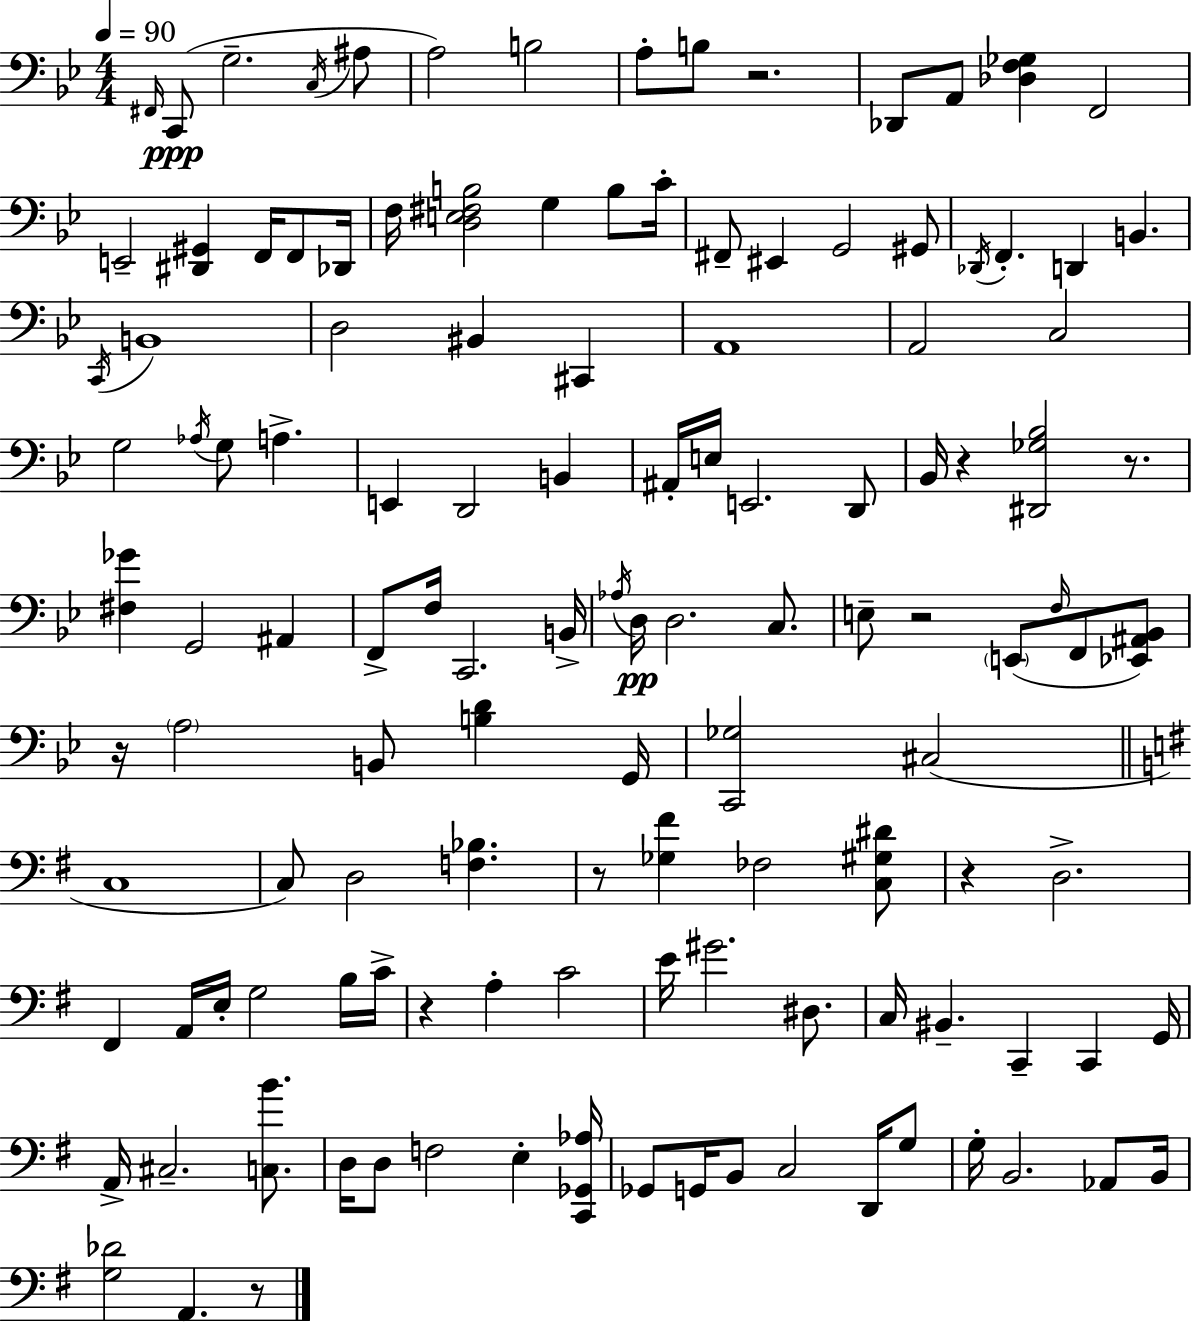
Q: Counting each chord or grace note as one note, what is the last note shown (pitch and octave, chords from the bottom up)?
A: A2